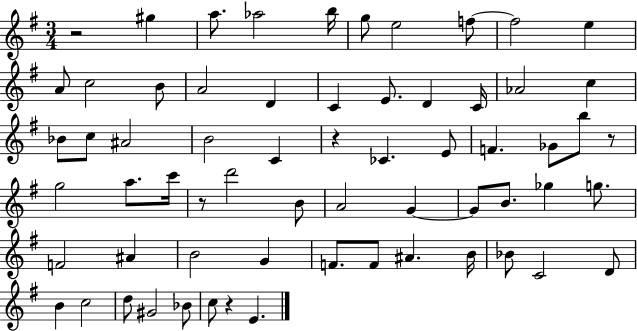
{
  \clef treble
  \numericTimeSignature
  \time 3/4
  \key g \major
  r2 gis''4 | a''8. aes''2 b''16 | g''8 e''2 f''8~ | f''2 e''4 | \break a'8 c''2 b'8 | a'2 d'4 | c'4 e'8. d'4 c'16 | aes'2 c''4 | \break bes'8 c''8 ais'2 | b'2 c'4 | r4 ces'4. e'8 | f'4. ges'8 b''8 r8 | \break g''2 a''8. c'''16 | r8 d'''2 b'8 | a'2 g'4~ | g'8 b'8. ges''4 g''8. | \break f'2 ais'4 | b'2 g'4 | f'8. f'8 ais'4. b'16 | bes'8 c'2 d'8 | \break b'4 c''2 | d''8 gis'2 bes'8 | c''8 r4 e'4. | \bar "|."
}